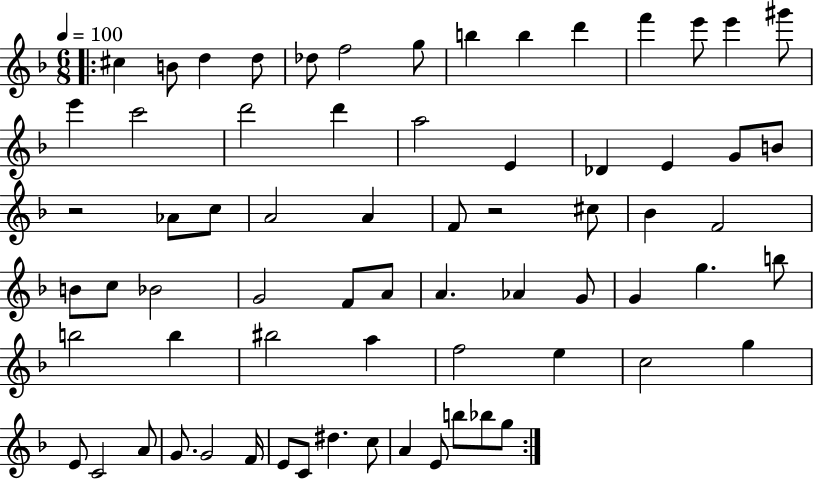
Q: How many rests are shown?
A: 2